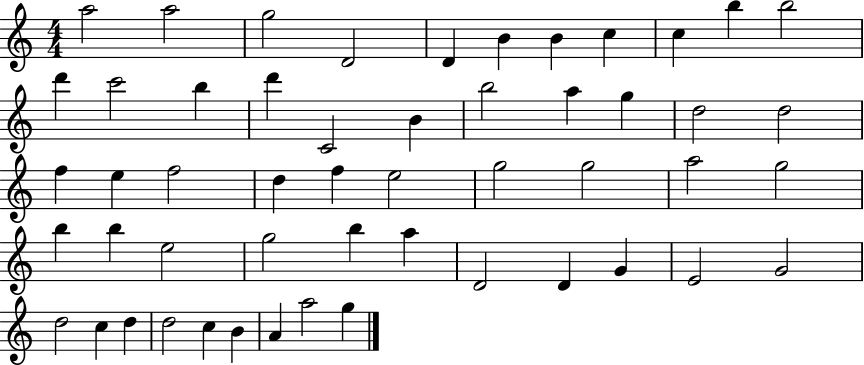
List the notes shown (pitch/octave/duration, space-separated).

A5/h A5/h G5/h D4/h D4/q B4/q B4/q C5/q C5/q B5/q B5/h D6/q C6/h B5/q D6/q C4/h B4/q B5/h A5/q G5/q D5/h D5/h F5/q E5/q F5/h D5/q F5/q E5/h G5/h G5/h A5/h G5/h B5/q B5/q E5/h G5/h B5/q A5/q D4/h D4/q G4/q E4/h G4/h D5/h C5/q D5/q D5/h C5/q B4/q A4/q A5/h G5/q